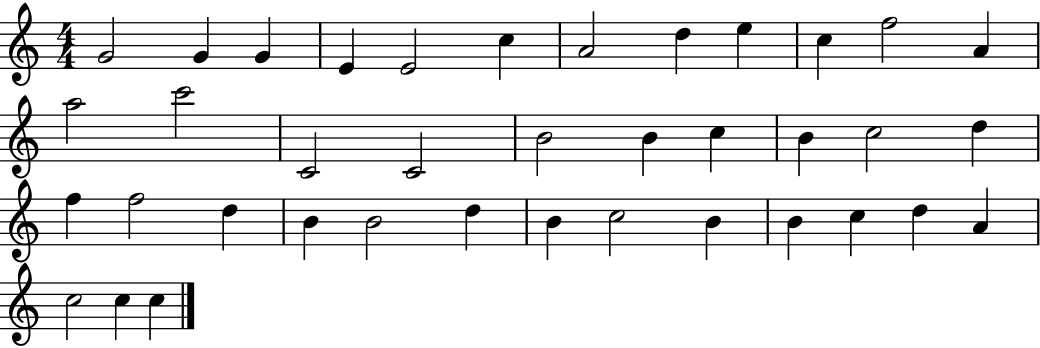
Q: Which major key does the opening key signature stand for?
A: C major